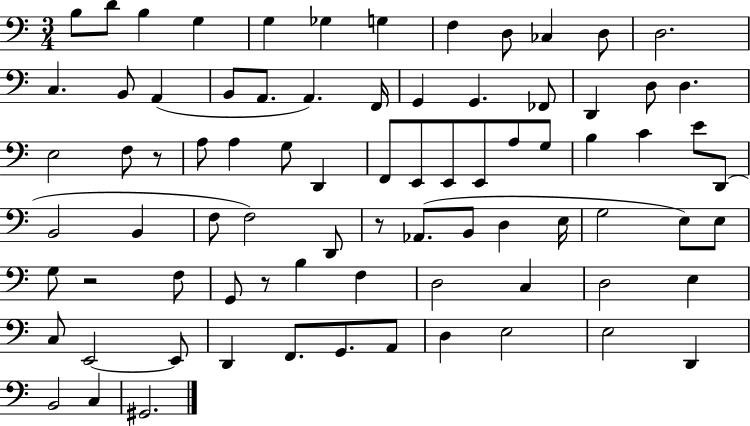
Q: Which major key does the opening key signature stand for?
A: C major